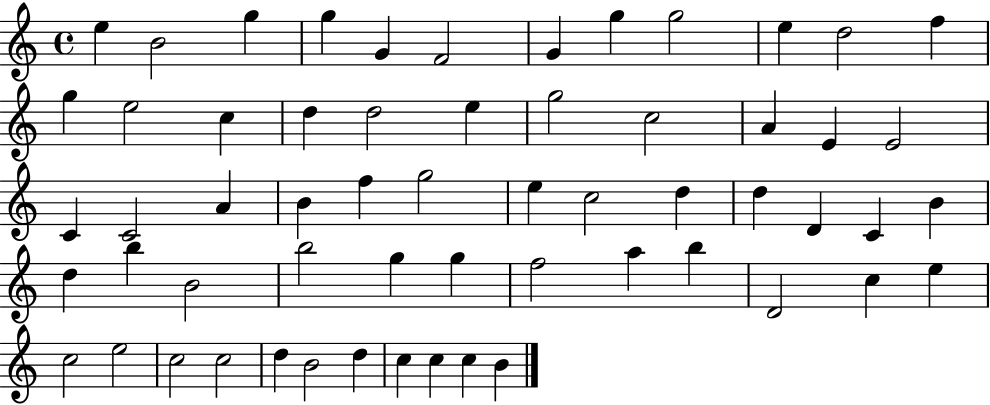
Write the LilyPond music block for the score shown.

{
  \clef treble
  \time 4/4
  \defaultTimeSignature
  \key c \major
  e''4 b'2 g''4 | g''4 g'4 f'2 | g'4 g''4 g''2 | e''4 d''2 f''4 | \break g''4 e''2 c''4 | d''4 d''2 e''4 | g''2 c''2 | a'4 e'4 e'2 | \break c'4 c'2 a'4 | b'4 f''4 g''2 | e''4 c''2 d''4 | d''4 d'4 c'4 b'4 | \break d''4 b''4 b'2 | b''2 g''4 g''4 | f''2 a''4 b''4 | d'2 c''4 e''4 | \break c''2 e''2 | c''2 c''2 | d''4 b'2 d''4 | c''4 c''4 c''4 b'4 | \break \bar "|."
}